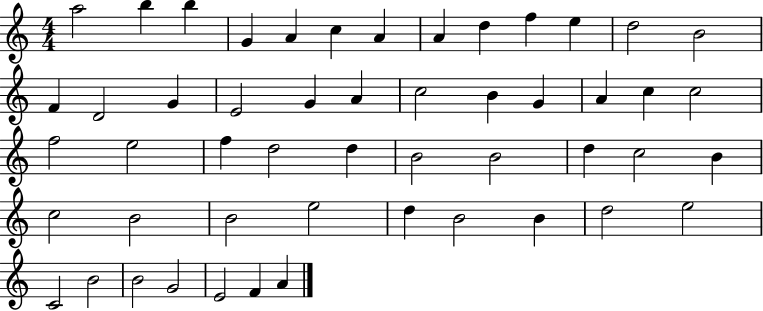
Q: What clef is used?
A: treble